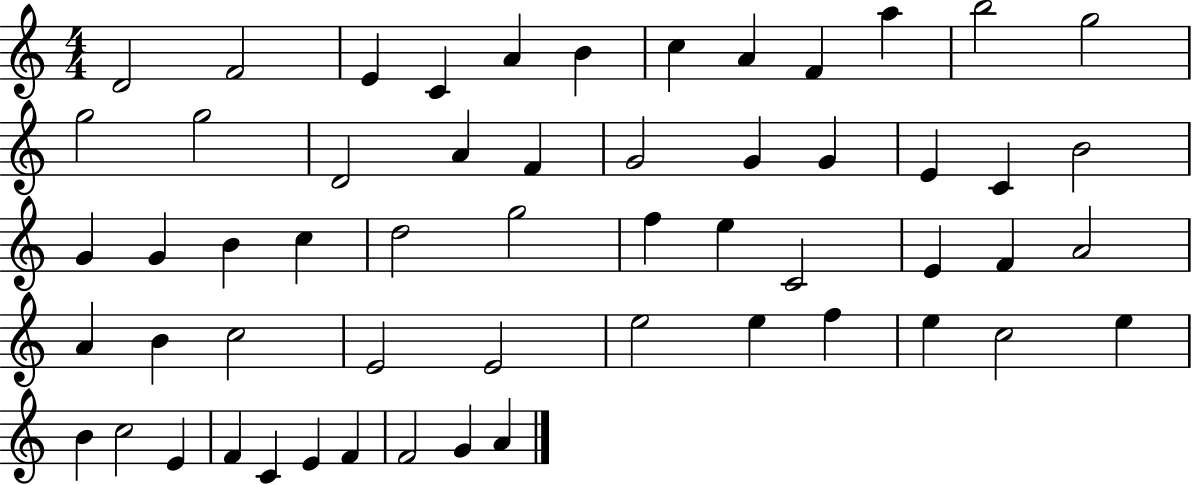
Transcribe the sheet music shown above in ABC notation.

X:1
T:
M:4/4
L:1/8
K:C
D4 F4 | E2 C2 A2 B2 | c2 A2 F2 a2 | b4 g4 |
g4 g4 | D4 A2 F2 | G4 G2 G2 | E2 C2 B4 |
G2 G2 B2 c2 | d4 g4 | f2 e2 C4 | E2 F2 A4 |
A2 B2 c4 | E4 E4 | e4 e2 f2 | e2 c4 e2 |
B2 c4 E2 | F2 C2 E2 F2 | F4 G2 A2 |]